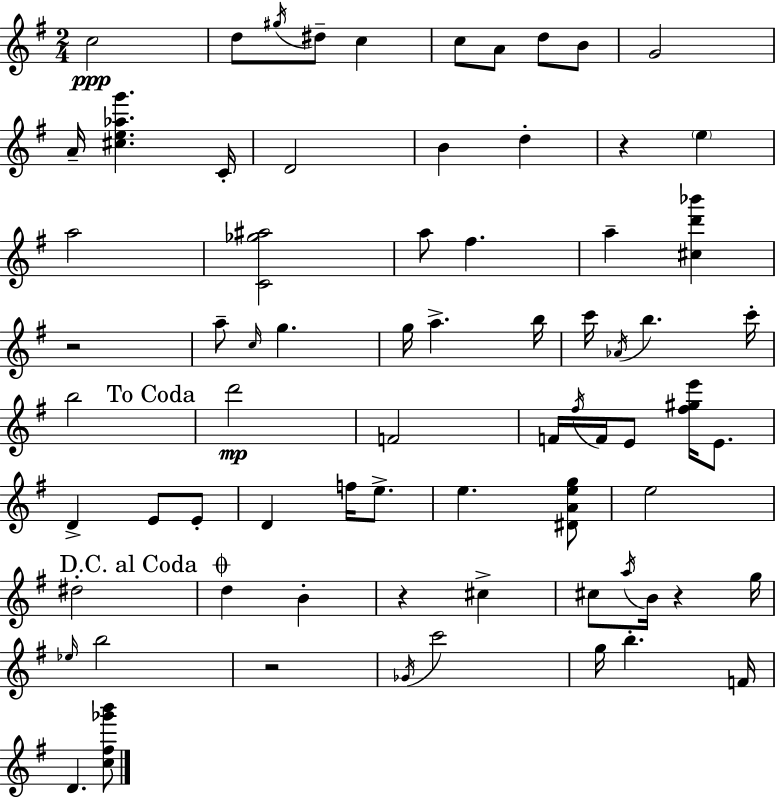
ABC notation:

X:1
T:
M:2/4
L:1/8
K:Em
!ppp!c4 | d {/^g/2} !tenuto!^d c2 | c A d B | G4 |
!tenuto!A/2 [^ce_ag']3 .=C/2 | D4 | B2 .d2 | z2 e2 |
a4 | [C_g^a]4 | a f3 | !tenuto!a2 [^cd'_b']2 |
z4 | !tenuto!a {c/2} g3 | g/2 !accent!a3 b/2 | c'/2 {/_A/2} b3 .c'/2 |
b4 "^To Coda"| !mp!d'4 | =F4 | =F/2 {/^f/2} =F/2 E [^f^ge']/2 E3/2 |
!accent!D2 E .E | D2 =f/2 !accent!e3/2 | e3 [^DAeg] | e4 |
.^d4 "^D.C. al Coda"| !coda!d2 .B2 | z2 !accent!^c2 | ^c {/a/2} B/2 z2 g/2 |
{_e/2} b4 | z4 | {/_G/2} c'4 | g/2 .b3 =F/2 |
D3 [cf_g'b'] |]